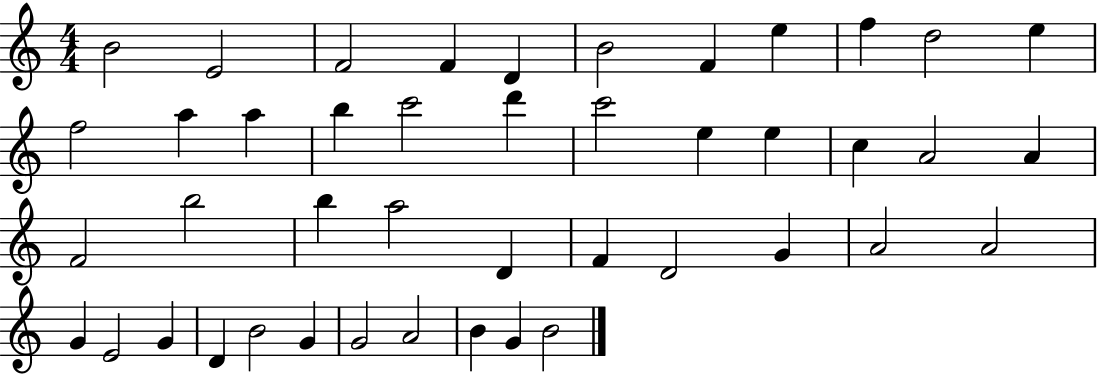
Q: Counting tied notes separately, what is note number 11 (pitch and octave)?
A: E5